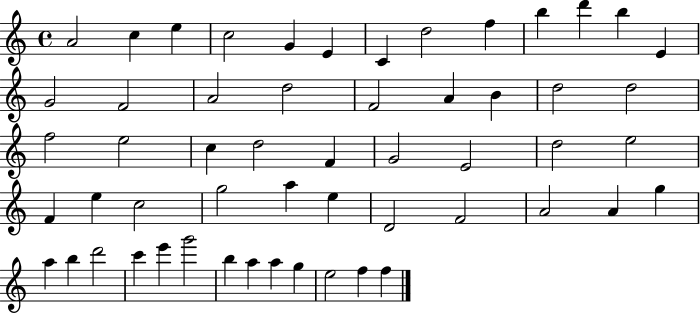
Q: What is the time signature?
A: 4/4